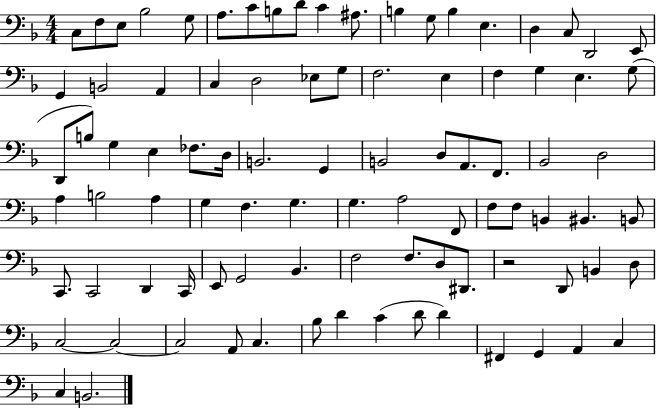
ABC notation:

X:1
T:
M:4/4
L:1/8
K:F clef=bass
C, F, E, B,4 G, | A,3/2 C =B, D C2 ^A,3/2 | =B,2 G, =B,2 E,3 | D,2 C, D,,4 E,, |
G,,2 =B,,4 A,,2 | C,2 D,4 _E, G, | F,6 E,2 | F,2 G,2 E,3 (G, |
D,, =B,) G,2 E,2 _F,3/2 D,/2 | =B,,6 G,,2 | =B,,4 D, A,,3/2 F,,3/2 | B,,4 D,4 |
A,2 =B,4 A,2 | G,2 F,3 G,3 | G,3 A,4 F,, | F, F, =B,,2 ^B,,3 =B,, |
C,,3/2 C,,4 D,,2 C,,/2 | E,, G,,4 B,,3 | F,4 F,3/2 D, ^D,,3/2 | z4 D,, =B,,2 D, |
C,4- C,4- | C,4 A,, C,3 | B, D2 (C2 D D2) | ^F,,2 G,,2 A,,2 C,2 |
C,2 =B,,6 |]